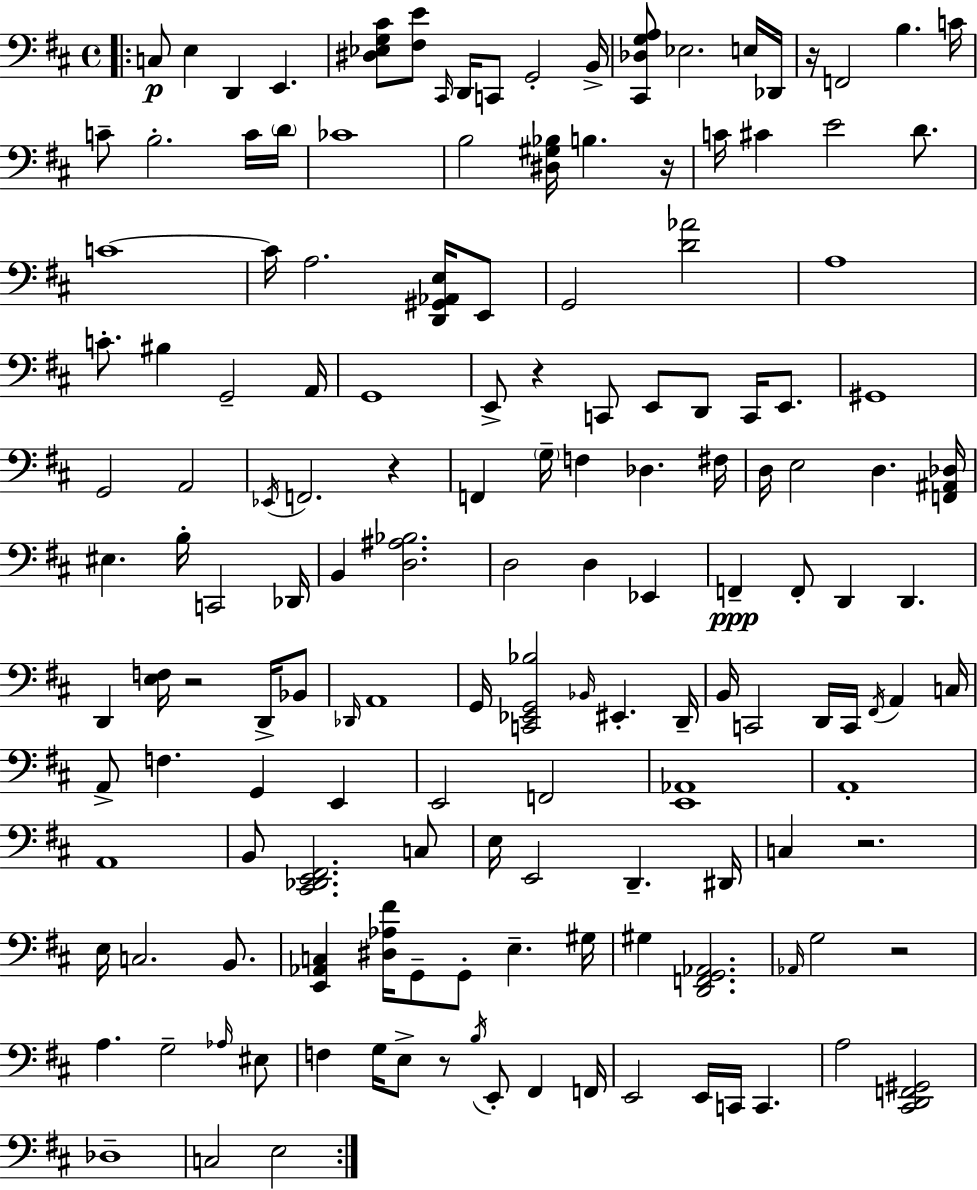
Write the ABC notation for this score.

X:1
T:
M:C
L:1/8
K:D clef=bass
|: !p!=C, E,2 D,,2 E,,3 | [^D,_E,G,C] [F,=E] {C,,/2} =D,,/2 =C,, .G,,4 !accent!B,,/2 | [C,,_D,G,A,] _E,6 =E,/2 _D,,/2 | z/2 =F,,4 B,3 =C/2 |
!tenuto!=C .B,6 =C/2 D/2 | _C8 | B,4 [^D,^G,_B,]/2 =B,3 z/2 | =C/2 ^C2 E4 D3/2 |
=C8- | =C/2 A,6 [D,,^G,,_A,,E,]/2 E,, | G,,4 [D_A]4 | A,8 |
.=C3/2 ^B,2 !tenuto!G,,4 A,,/2 | G,,8 | !accent!E,, z2 =C,, E,, D,, =C,,/2 E,,3/2 | ^G,,8 |
G,,4 A,,4 | {/_E,,/2} =F,,6 z2 | =F,,2 !tenuto!G,/2 =F,2 _D,3 ^F,/2 | D,/2 E,4 D,3 [=F,,^A,,_D,]/2 |
^E,3 .B,/2 =C,,4 _D,,/2 | B,,2 [D,^A,_B,]6 | D,4 D,2 _E,,2 | !ppp!!tenuto!=F,,2 .=F,, D,,2 D,,3 |
D,,2 [E,=F,]/2 z4 !accent!D,,/2 _B,, | {_D,,/2} A,,8 | G,,/2 [=C,,_E,,G,,_B,]4 {_B,,/2} .^E,,3 !tenuto!D,,/2 | B,,/2 =C,,4 D,,/2 =C,,/2 {/F,,/2} A,,2 =C,/2 |
!accent!A,, =F,3 G,,2 E,,2 | E,,4 =F,,4 | [E,,_A,,]8 | .A,,8 |
A,,8 | B,, [C,,_D,,E,,F,,]6 =C, | E,/2 E,,4 !tenuto!D,,3 ^D,,/2 | =C,2 z6 |
E,/2 =C,6 B,,3/2 | [E,,_A,,=C,]2 [^D,_A,F]/2 !tenuto!G,, .G,, !tenuto!E,3 ^G,/2 | ^G,2 [D,,=F,,=G,,_A,,]6 | {_A,,/2} G,4 z4 |
A,3 !tenuto!G,4 {_A,/2} ^E, | =F,2 G,/2 !accent!E, z {/B,/2} .E,, ^F,,2 =F,,/2 | E,,4 E,,/2 =C,,/2 =C,,3 | A,4 [C,,D,,=F,,^G,,]4 |
!tenuto!_D,8 | =C,4 E,4 :|